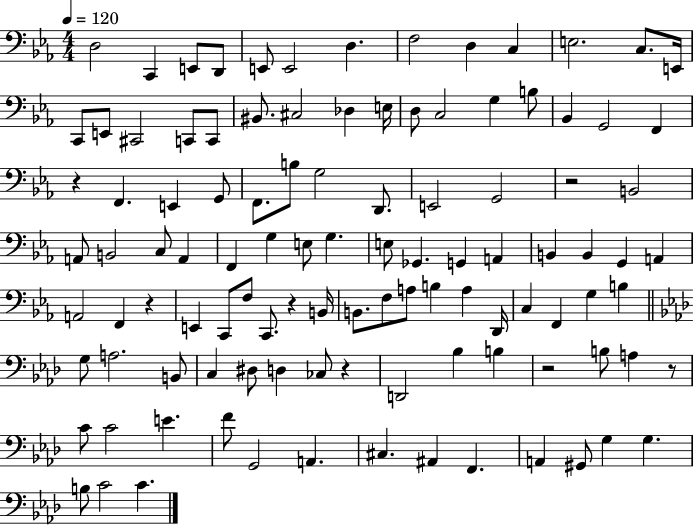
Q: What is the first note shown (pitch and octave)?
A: D3